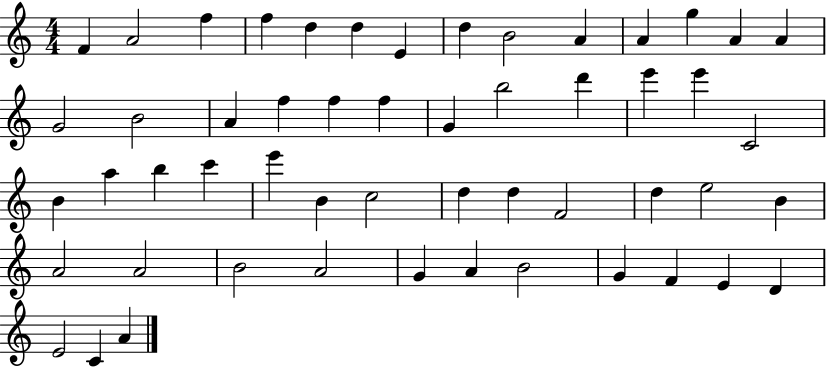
{
  \clef treble
  \numericTimeSignature
  \time 4/4
  \key c \major
  f'4 a'2 f''4 | f''4 d''4 d''4 e'4 | d''4 b'2 a'4 | a'4 g''4 a'4 a'4 | \break g'2 b'2 | a'4 f''4 f''4 f''4 | g'4 b''2 d'''4 | e'''4 e'''4 c'2 | \break b'4 a''4 b''4 c'''4 | e'''4 b'4 c''2 | d''4 d''4 f'2 | d''4 e''2 b'4 | \break a'2 a'2 | b'2 a'2 | g'4 a'4 b'2 | g'4 f'4 e'4 d'4 | \break e'2 c'4 a'4 | \bar "|."
}